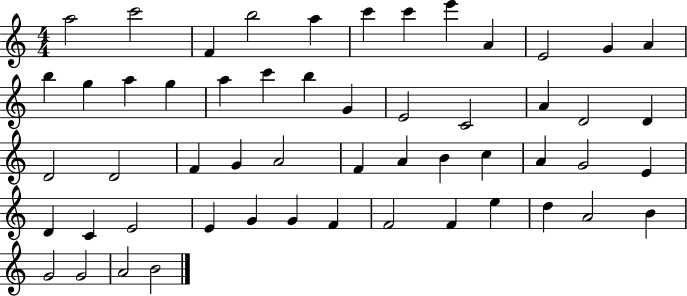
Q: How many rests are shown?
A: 0